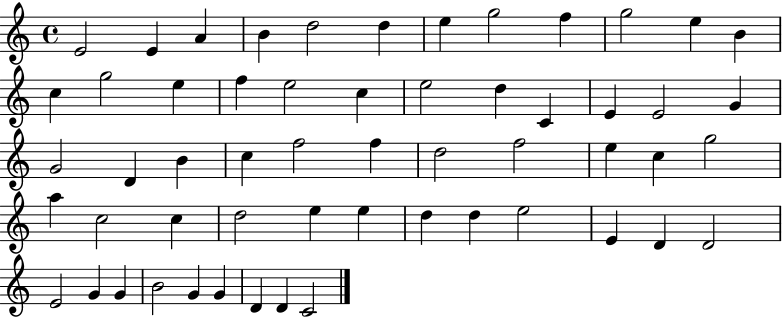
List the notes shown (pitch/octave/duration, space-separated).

E4/h E4/q A4/q B4/q D5/h D5/q E5/q G5/h F5/q G5/h E5/q B4/q C5/q G5/h E5/q F5/q E5/h C5/q E5/h D5/q C4/q E4/q E4/h G4/q G4/h D4/q B4/q C5/q F5/h F5/q D5/h F5/h E5/q C5/q G5/h A5/q C5/h C5/q D5/h E5/q E5/q D5/q D5/q E5/h E4/q D4/q D4/h E4/h G4/q G4/q B4/h G4/q G4/q D4/q D4/q C4/h